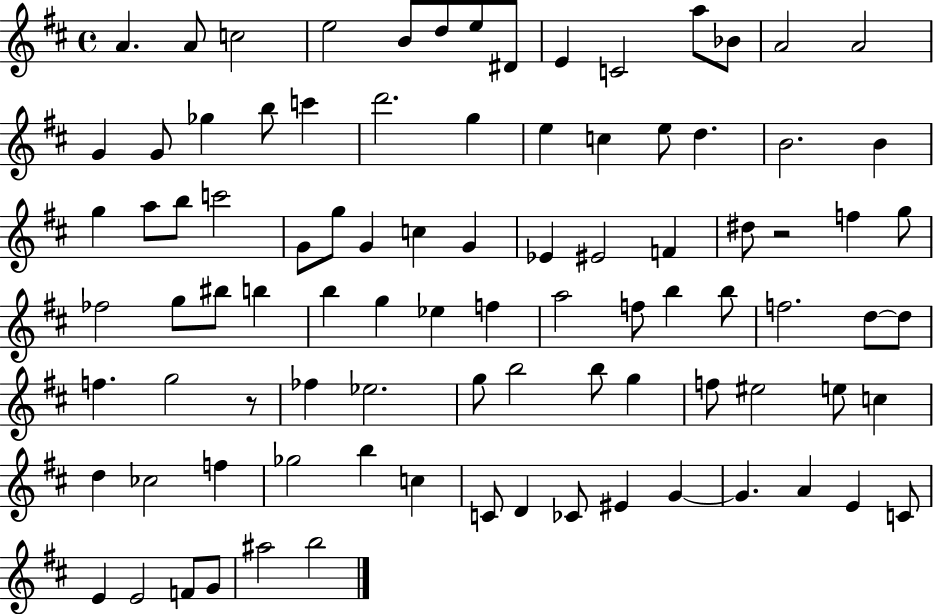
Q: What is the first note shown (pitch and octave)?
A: A4